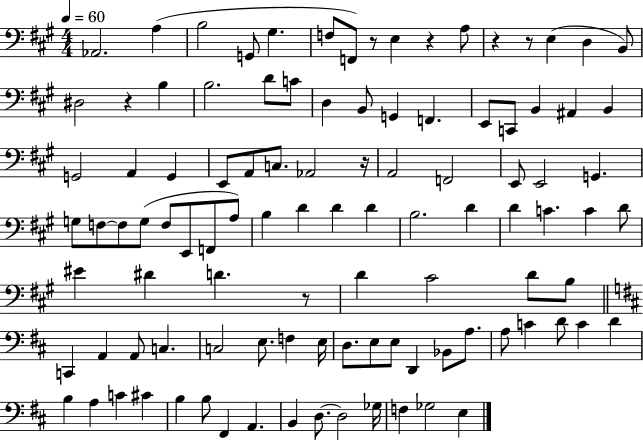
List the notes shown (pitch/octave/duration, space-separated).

Ab2/h. A3/q B3/h G2/e G#3/q. F3/e F2/e R/e E3/q R/q A3/e R/q R/e E3/q D3/q B2/e D#3/h R/q B3/q B3/h. D4/e C4/e D3/q B2/e G2/q F2/q. E2/e C2/e B2/q A#2/q B2/q G2/h A2/q G2/q E2/e A2/e C3/e. Ab2/h R/s A2/h F2/h E2/e E2/h G2/q. G3/e F3/e F3/e G3/e F3/e E2/e F2/e A3/e B3/q D4/q D4/q D4/q B3/h. D4/q D4/q C4/q. C4/q D4/e E#4/q D#4/q D4/q. R/e D4/q C#4/h D4/e B3/e C2/q A2/q A2/e C3/q. C3/h E3/e. F3/q E3/s D3/e. E3/e E3/e D2/q Bb2/e A3/e. A3/e C4/q D4/e C4/q D4/q B3/q A3/q C4/q C#4/q B3/q B3/e F#2/q A2/q. B2/q D3/e. D3/h Gb3/s F3/q Gb3/h E3/q